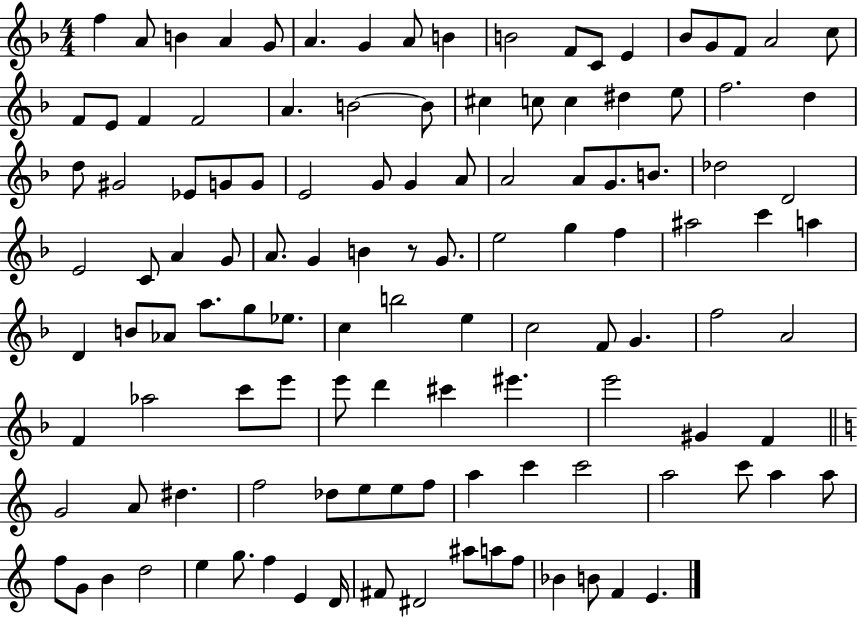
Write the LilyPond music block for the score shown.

{
  \clef treble
  \numericTimeSignature
  \time 4/4
  \key f \major
  f''4 a'8 b'4 a'4 g'8 | a'4. g'4 a'8 b'4 | b'2 f'8 c'8 e'4 | bes'8 g'8 f'8 a'2 c''8 | \break f'8 e'8 f'4 f'2 | a'4. b'2~ b'8 | cis''4 c''8 c''4 dis''4 e''8 | f''2. d''4 | \break d''8 gis'2 ees'8 g'8 g'8 | e'2 g'8 g'4 a'8 | a'2 a'8 g'8. b'8. | des''2 d'2 | \break e'2 c'8 a'4 g'8 | a'8. g'4 b'4 r8 g'8. | e''2 g''4 f''4 | ais''2 c'''4 a''4 | \break d'4 b'8 aes'8 a''8. g''8 ees''8. | c''4 b''2 e''4 | c''2 f'8 g'4. | f''2 a'2 | \break f'4 aes''2 c'''8 e'''8 | e'''8 d'''4 cis'''4 eis'''4. | e'''2 gis'4 f'4 | \bar "||" \break \key c \major g'2 a'8 dis''4. | f''2 des''8 e''8 e''8 f''8 | a''4 c'''4 c'''2 | a''2 c'''8 a''4 a''8 | \break f''8 g'8 b'4 d''2 | e''4 g''8. f''4 e'4 d'16 | fis'8 dis'2 ais''8 a''8 f''8 | bes'4 b'8 f'4 e'4. | \break \bar "|."
}